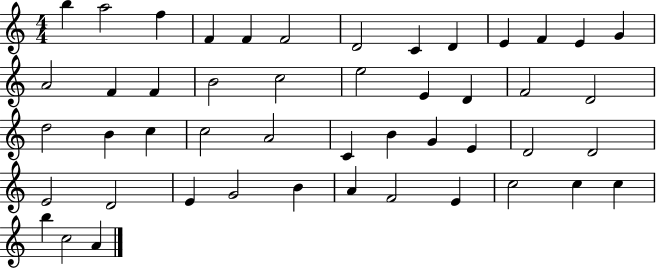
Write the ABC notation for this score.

X:1
T:
M:4/4
L:1/8
K:C
b2 a4 f2 | F2 F2 F4 | D4 C2 D2 | E2 F2 E2 G2 |
A4 F2 F2 | B4 c4 | e4 E2 D2 | F4 D4 |
d4 B2 c2 | c4 A4 | C2 B2 G2 E2 | D4 D4 |
E4 D4 | E2 G4 B2 | A2 F4 E2 | c4 c2 c2 |
b2 c4 A2 |]